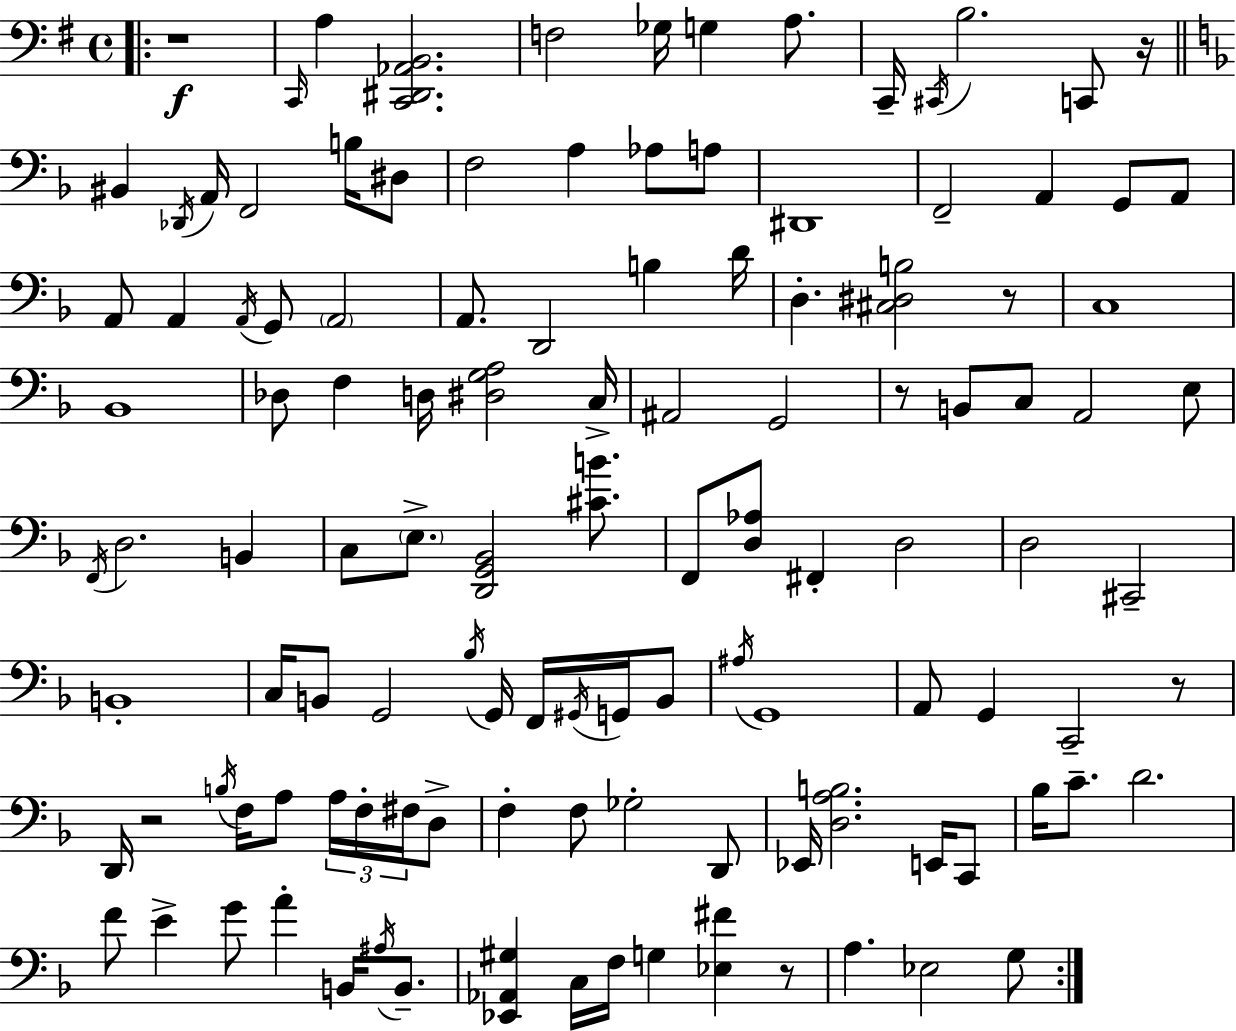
X:1
T:
M:C
L:1/8
K:G clef=bass
|: !f!z8 | {C,,/2} A,2 [C,,^D,,_A,,B,,]6 | =F,4 _G,/2 =G,2 A,3/2 | !tenuto!C,,/2 {/^C,,/2} B,6 =C,, z/2 ||
K:F clef=bass
^B,,2 {/_D,,/2} A,,/2 F,,4 =B,/2 ^D, | F,4 A,2 _A, =A, | ^D,,8 | !tenuto!F,,4 A,,2 G,, A,, |
A,, A,,2 {/A,,/2} G,, A,,4 | A,,3/2 D,,4 =B,2 D/2 | .D,3 [^C,^D,=B,]4 z | C,8 |
B,,8 | _D, F,2 =D,/2 [^D,G,A,]4 !accent!C,/2 | ^A,,4 G,,4 | z =B,, C, A,,4 E, |
{/F,,/2} D,6 =B,,2 | C, !accent!E,3/2 [D,,G,,B,,]4 [^C=B]3/2 | F,, [D,_A,] .^F,,2 D,4 | D,4 !tenuto!^C,,4 |
.=B,,8 | C,/2 =B,, G,,4 {/_B,/2} G,,/2 F,,/2 {/^G,,/2} =G,,/2 =B,, | {/^A,/2} G,,8 | A,, G,,2 !tenuto!C,,4 z |
D,,/2 z4 {/=B,/2} F,/2 A, (3A,/2 .F,/2 ^F,/2 !accent!D, | .F,2 F, ._G,4 D,, | _E,,/2 [D,A,=B,]6 =E,,/2 C,, | B,/2 !tenuto!C3/2 D6 |
F !accent!E2 G .A2 =B,,/2 {/^A,/2} !tenuto!=B,,3/2 | [_E,,_A,,^G,]2 C,/2 F,/2 =G,2 [_E,^F]2 z | A,3 _E,4 G, :|